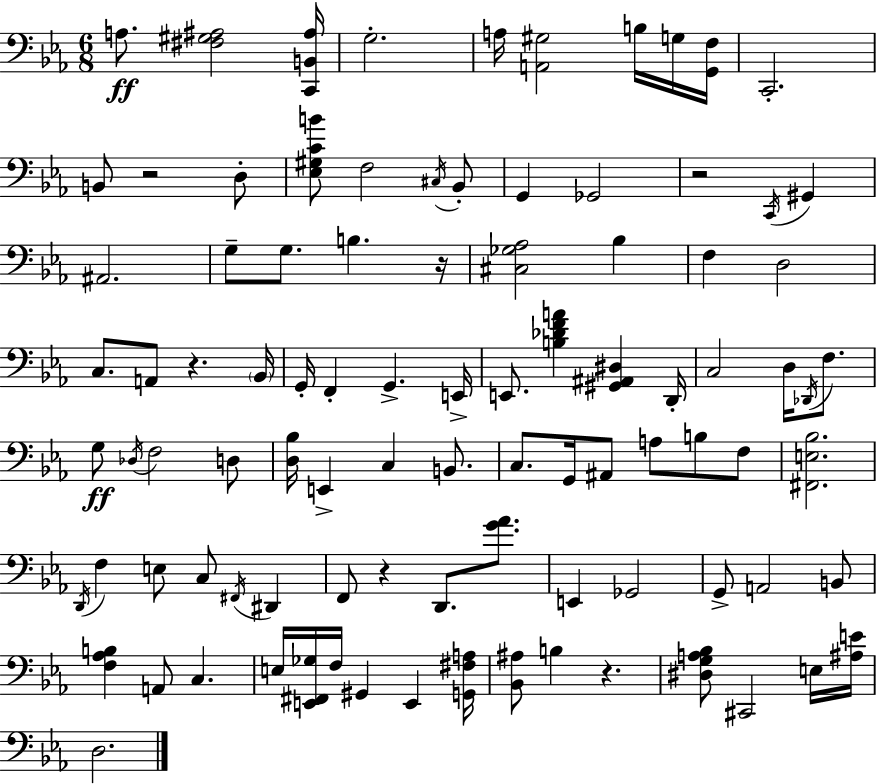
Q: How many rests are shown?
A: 6